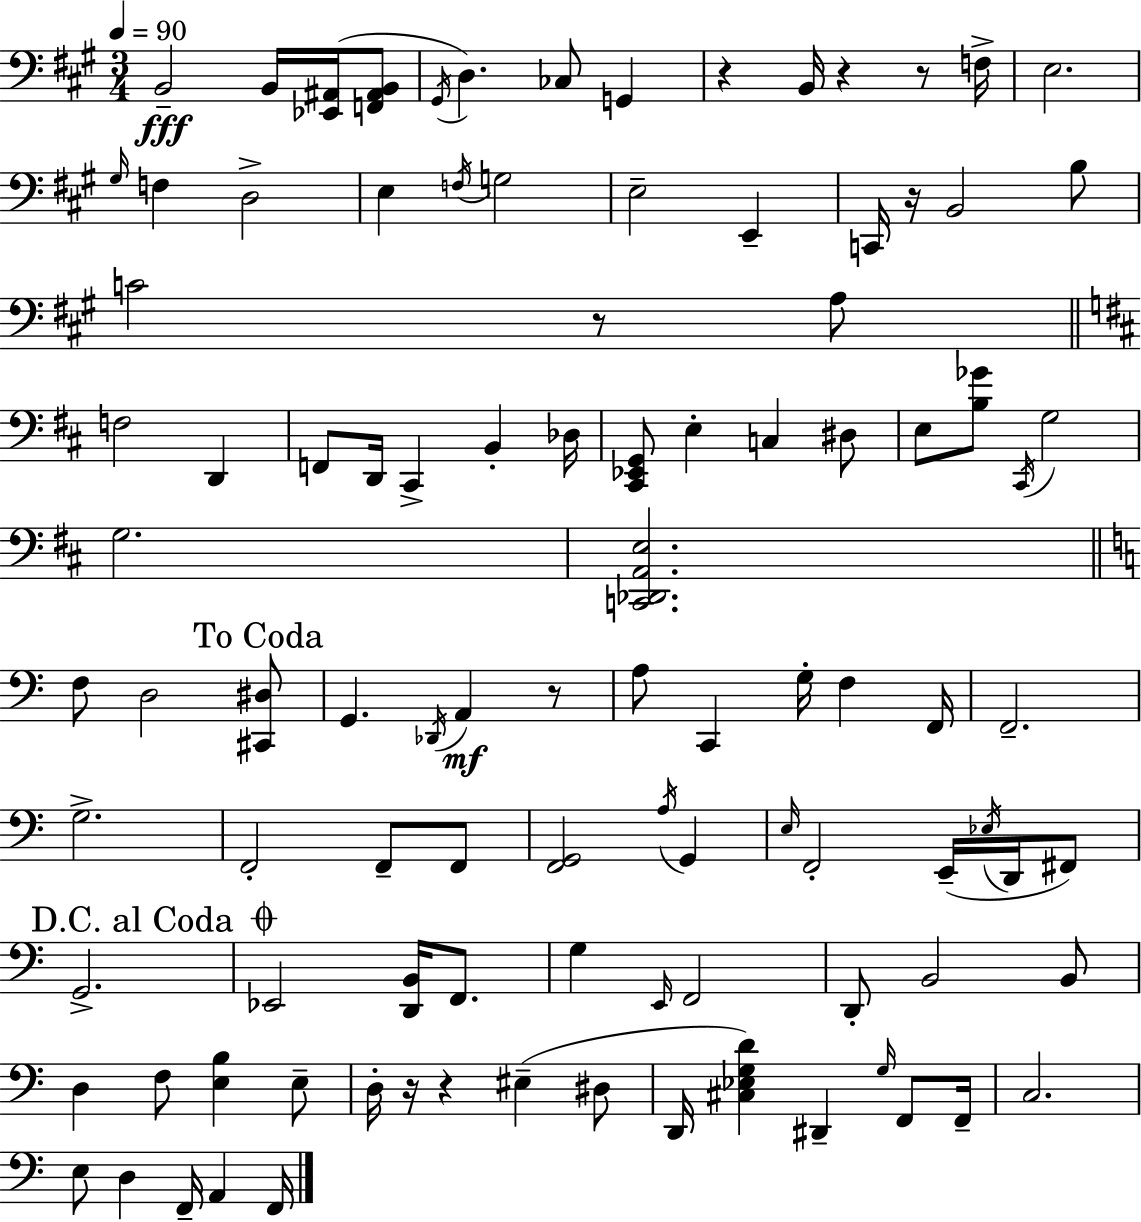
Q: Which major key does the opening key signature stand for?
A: A major